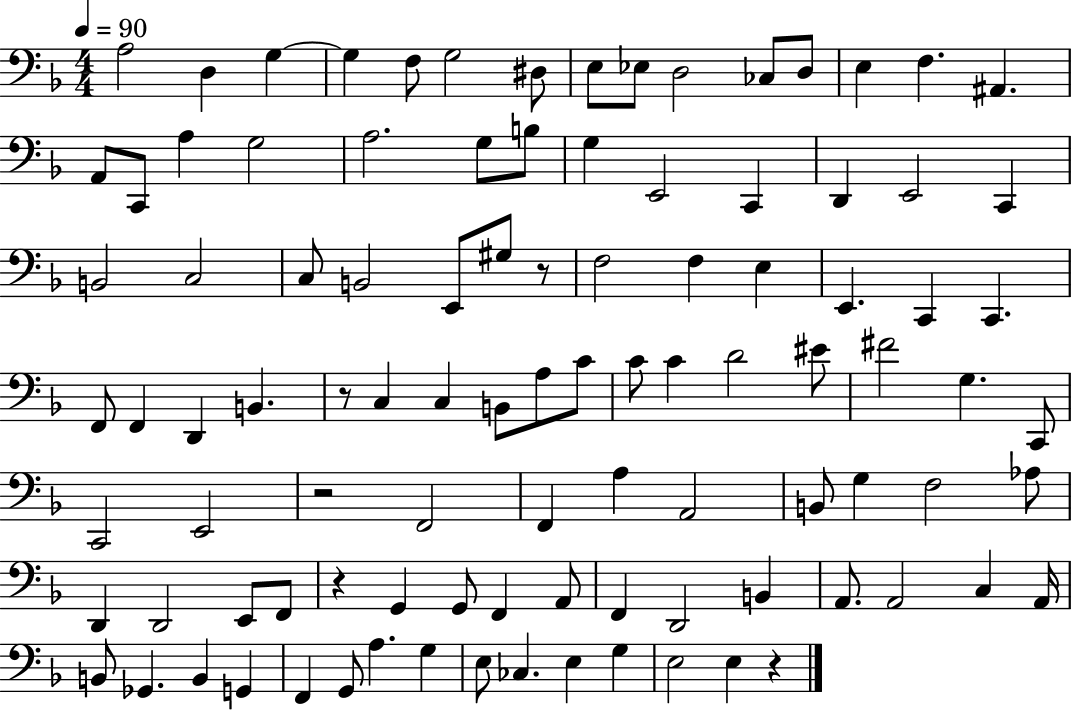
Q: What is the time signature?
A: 4/4